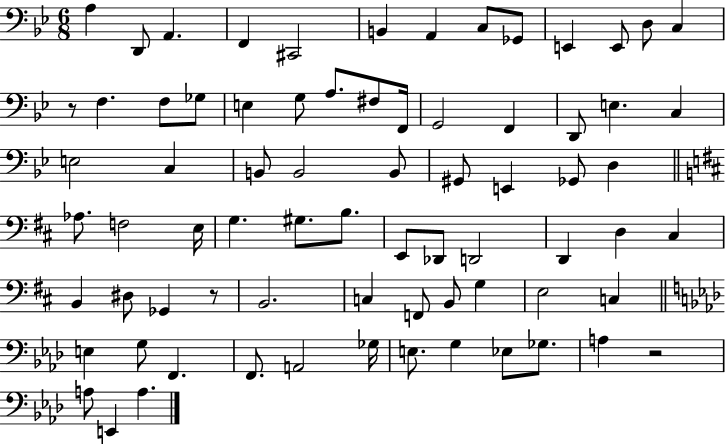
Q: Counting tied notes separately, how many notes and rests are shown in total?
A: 74